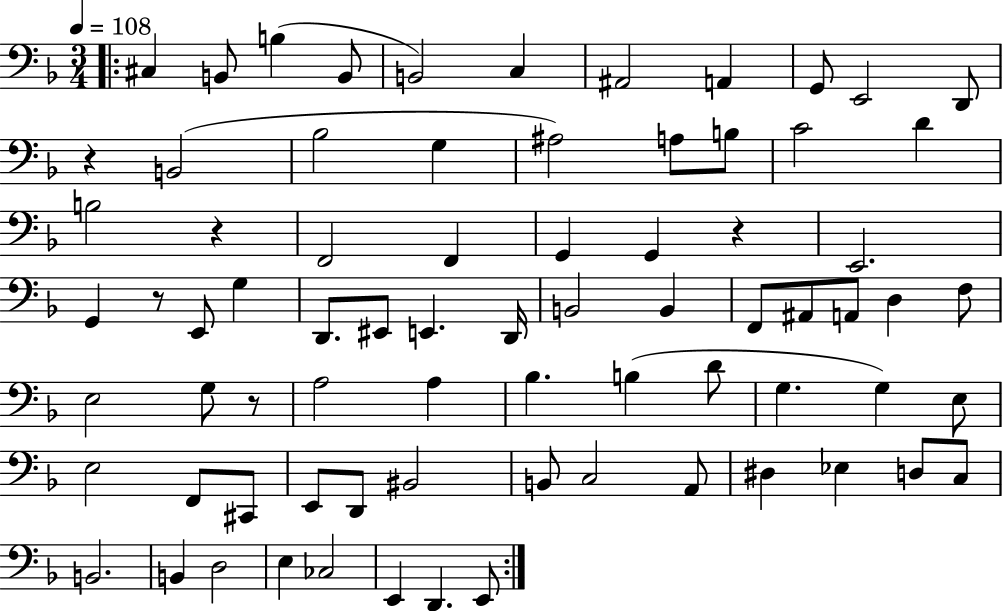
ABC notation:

X:1
T:
M:3/4
L:1/8
Q:1/4=108
K:F clef=bass
|: ^C,2 =B,, (=B,2 =B,, | =B,,4) C,2 | ^A,,4 =A,,2 | G,, E,,4 D,, |
z2 (=B,,4 | B,4 G,2 | ^A,4) =A, =B, | C4 D2 |
=B,4 z2 | F,,4 F,,2 | G,,2 G,,2 z2 | E,,6 |
G,,2 z E,, G,2 | D,,3/2 ^E,, =E,,3 D,,/2 | =B,,4 =B,,2 | F,, ^A,, =A,, D,2 F, |
E,4 G, z | A,4 A,2 | B,3 (=B,2 D | G,3 G,2) E, |
E,4 F,, ^C,, | E,, D,, ^B,,4 | =B,, C,4 A,, | ^D,2 _E,2 =D, C, |
=B,,6 | =B,,2 D,4 | E,2 _C,4 | E,,2 D,,3 E,, :|